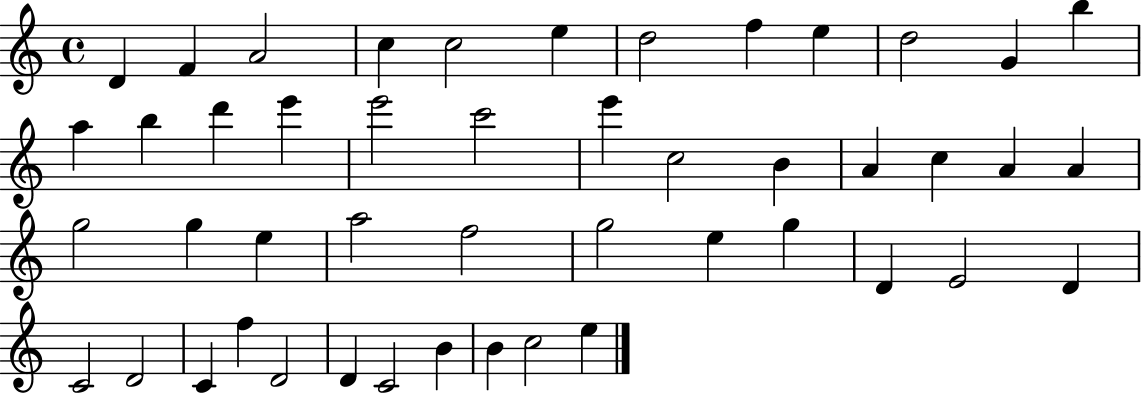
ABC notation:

X:1
T:
M:C
L:1/8
K:C
D2 F2 A4 | c2 c4 e2 | d4 f2 e2 | d4 G2 b2 |
a2 b2 d'2 e'2 | e'4 c'4 | e'2 c4 B2 | A2 c2 A2 A2 |
g4 g2 e2 | a4 f4 | g4 e2 g2 | D2 E4 D2 |
C4 D4 | C2 f2 D4 | D2 C4 B2 | B2 c4 e2 |]